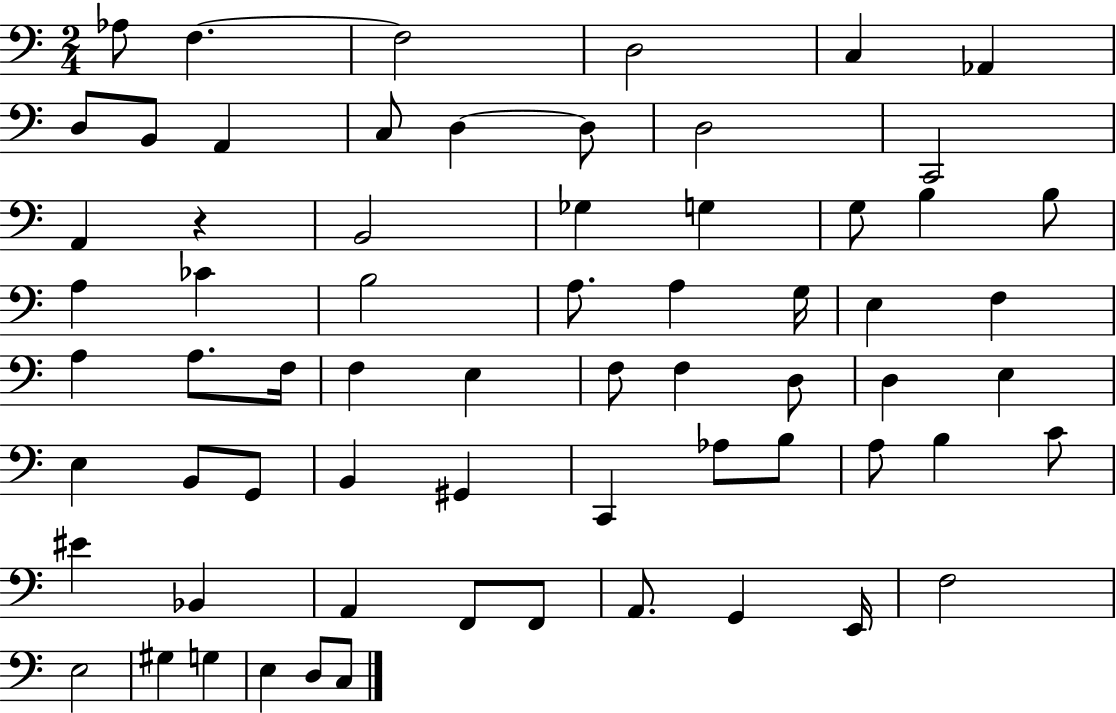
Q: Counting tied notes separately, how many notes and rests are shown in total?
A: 66